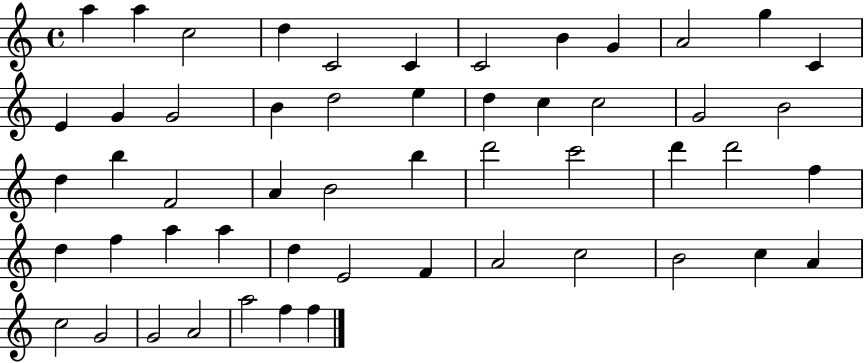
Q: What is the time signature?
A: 4/4